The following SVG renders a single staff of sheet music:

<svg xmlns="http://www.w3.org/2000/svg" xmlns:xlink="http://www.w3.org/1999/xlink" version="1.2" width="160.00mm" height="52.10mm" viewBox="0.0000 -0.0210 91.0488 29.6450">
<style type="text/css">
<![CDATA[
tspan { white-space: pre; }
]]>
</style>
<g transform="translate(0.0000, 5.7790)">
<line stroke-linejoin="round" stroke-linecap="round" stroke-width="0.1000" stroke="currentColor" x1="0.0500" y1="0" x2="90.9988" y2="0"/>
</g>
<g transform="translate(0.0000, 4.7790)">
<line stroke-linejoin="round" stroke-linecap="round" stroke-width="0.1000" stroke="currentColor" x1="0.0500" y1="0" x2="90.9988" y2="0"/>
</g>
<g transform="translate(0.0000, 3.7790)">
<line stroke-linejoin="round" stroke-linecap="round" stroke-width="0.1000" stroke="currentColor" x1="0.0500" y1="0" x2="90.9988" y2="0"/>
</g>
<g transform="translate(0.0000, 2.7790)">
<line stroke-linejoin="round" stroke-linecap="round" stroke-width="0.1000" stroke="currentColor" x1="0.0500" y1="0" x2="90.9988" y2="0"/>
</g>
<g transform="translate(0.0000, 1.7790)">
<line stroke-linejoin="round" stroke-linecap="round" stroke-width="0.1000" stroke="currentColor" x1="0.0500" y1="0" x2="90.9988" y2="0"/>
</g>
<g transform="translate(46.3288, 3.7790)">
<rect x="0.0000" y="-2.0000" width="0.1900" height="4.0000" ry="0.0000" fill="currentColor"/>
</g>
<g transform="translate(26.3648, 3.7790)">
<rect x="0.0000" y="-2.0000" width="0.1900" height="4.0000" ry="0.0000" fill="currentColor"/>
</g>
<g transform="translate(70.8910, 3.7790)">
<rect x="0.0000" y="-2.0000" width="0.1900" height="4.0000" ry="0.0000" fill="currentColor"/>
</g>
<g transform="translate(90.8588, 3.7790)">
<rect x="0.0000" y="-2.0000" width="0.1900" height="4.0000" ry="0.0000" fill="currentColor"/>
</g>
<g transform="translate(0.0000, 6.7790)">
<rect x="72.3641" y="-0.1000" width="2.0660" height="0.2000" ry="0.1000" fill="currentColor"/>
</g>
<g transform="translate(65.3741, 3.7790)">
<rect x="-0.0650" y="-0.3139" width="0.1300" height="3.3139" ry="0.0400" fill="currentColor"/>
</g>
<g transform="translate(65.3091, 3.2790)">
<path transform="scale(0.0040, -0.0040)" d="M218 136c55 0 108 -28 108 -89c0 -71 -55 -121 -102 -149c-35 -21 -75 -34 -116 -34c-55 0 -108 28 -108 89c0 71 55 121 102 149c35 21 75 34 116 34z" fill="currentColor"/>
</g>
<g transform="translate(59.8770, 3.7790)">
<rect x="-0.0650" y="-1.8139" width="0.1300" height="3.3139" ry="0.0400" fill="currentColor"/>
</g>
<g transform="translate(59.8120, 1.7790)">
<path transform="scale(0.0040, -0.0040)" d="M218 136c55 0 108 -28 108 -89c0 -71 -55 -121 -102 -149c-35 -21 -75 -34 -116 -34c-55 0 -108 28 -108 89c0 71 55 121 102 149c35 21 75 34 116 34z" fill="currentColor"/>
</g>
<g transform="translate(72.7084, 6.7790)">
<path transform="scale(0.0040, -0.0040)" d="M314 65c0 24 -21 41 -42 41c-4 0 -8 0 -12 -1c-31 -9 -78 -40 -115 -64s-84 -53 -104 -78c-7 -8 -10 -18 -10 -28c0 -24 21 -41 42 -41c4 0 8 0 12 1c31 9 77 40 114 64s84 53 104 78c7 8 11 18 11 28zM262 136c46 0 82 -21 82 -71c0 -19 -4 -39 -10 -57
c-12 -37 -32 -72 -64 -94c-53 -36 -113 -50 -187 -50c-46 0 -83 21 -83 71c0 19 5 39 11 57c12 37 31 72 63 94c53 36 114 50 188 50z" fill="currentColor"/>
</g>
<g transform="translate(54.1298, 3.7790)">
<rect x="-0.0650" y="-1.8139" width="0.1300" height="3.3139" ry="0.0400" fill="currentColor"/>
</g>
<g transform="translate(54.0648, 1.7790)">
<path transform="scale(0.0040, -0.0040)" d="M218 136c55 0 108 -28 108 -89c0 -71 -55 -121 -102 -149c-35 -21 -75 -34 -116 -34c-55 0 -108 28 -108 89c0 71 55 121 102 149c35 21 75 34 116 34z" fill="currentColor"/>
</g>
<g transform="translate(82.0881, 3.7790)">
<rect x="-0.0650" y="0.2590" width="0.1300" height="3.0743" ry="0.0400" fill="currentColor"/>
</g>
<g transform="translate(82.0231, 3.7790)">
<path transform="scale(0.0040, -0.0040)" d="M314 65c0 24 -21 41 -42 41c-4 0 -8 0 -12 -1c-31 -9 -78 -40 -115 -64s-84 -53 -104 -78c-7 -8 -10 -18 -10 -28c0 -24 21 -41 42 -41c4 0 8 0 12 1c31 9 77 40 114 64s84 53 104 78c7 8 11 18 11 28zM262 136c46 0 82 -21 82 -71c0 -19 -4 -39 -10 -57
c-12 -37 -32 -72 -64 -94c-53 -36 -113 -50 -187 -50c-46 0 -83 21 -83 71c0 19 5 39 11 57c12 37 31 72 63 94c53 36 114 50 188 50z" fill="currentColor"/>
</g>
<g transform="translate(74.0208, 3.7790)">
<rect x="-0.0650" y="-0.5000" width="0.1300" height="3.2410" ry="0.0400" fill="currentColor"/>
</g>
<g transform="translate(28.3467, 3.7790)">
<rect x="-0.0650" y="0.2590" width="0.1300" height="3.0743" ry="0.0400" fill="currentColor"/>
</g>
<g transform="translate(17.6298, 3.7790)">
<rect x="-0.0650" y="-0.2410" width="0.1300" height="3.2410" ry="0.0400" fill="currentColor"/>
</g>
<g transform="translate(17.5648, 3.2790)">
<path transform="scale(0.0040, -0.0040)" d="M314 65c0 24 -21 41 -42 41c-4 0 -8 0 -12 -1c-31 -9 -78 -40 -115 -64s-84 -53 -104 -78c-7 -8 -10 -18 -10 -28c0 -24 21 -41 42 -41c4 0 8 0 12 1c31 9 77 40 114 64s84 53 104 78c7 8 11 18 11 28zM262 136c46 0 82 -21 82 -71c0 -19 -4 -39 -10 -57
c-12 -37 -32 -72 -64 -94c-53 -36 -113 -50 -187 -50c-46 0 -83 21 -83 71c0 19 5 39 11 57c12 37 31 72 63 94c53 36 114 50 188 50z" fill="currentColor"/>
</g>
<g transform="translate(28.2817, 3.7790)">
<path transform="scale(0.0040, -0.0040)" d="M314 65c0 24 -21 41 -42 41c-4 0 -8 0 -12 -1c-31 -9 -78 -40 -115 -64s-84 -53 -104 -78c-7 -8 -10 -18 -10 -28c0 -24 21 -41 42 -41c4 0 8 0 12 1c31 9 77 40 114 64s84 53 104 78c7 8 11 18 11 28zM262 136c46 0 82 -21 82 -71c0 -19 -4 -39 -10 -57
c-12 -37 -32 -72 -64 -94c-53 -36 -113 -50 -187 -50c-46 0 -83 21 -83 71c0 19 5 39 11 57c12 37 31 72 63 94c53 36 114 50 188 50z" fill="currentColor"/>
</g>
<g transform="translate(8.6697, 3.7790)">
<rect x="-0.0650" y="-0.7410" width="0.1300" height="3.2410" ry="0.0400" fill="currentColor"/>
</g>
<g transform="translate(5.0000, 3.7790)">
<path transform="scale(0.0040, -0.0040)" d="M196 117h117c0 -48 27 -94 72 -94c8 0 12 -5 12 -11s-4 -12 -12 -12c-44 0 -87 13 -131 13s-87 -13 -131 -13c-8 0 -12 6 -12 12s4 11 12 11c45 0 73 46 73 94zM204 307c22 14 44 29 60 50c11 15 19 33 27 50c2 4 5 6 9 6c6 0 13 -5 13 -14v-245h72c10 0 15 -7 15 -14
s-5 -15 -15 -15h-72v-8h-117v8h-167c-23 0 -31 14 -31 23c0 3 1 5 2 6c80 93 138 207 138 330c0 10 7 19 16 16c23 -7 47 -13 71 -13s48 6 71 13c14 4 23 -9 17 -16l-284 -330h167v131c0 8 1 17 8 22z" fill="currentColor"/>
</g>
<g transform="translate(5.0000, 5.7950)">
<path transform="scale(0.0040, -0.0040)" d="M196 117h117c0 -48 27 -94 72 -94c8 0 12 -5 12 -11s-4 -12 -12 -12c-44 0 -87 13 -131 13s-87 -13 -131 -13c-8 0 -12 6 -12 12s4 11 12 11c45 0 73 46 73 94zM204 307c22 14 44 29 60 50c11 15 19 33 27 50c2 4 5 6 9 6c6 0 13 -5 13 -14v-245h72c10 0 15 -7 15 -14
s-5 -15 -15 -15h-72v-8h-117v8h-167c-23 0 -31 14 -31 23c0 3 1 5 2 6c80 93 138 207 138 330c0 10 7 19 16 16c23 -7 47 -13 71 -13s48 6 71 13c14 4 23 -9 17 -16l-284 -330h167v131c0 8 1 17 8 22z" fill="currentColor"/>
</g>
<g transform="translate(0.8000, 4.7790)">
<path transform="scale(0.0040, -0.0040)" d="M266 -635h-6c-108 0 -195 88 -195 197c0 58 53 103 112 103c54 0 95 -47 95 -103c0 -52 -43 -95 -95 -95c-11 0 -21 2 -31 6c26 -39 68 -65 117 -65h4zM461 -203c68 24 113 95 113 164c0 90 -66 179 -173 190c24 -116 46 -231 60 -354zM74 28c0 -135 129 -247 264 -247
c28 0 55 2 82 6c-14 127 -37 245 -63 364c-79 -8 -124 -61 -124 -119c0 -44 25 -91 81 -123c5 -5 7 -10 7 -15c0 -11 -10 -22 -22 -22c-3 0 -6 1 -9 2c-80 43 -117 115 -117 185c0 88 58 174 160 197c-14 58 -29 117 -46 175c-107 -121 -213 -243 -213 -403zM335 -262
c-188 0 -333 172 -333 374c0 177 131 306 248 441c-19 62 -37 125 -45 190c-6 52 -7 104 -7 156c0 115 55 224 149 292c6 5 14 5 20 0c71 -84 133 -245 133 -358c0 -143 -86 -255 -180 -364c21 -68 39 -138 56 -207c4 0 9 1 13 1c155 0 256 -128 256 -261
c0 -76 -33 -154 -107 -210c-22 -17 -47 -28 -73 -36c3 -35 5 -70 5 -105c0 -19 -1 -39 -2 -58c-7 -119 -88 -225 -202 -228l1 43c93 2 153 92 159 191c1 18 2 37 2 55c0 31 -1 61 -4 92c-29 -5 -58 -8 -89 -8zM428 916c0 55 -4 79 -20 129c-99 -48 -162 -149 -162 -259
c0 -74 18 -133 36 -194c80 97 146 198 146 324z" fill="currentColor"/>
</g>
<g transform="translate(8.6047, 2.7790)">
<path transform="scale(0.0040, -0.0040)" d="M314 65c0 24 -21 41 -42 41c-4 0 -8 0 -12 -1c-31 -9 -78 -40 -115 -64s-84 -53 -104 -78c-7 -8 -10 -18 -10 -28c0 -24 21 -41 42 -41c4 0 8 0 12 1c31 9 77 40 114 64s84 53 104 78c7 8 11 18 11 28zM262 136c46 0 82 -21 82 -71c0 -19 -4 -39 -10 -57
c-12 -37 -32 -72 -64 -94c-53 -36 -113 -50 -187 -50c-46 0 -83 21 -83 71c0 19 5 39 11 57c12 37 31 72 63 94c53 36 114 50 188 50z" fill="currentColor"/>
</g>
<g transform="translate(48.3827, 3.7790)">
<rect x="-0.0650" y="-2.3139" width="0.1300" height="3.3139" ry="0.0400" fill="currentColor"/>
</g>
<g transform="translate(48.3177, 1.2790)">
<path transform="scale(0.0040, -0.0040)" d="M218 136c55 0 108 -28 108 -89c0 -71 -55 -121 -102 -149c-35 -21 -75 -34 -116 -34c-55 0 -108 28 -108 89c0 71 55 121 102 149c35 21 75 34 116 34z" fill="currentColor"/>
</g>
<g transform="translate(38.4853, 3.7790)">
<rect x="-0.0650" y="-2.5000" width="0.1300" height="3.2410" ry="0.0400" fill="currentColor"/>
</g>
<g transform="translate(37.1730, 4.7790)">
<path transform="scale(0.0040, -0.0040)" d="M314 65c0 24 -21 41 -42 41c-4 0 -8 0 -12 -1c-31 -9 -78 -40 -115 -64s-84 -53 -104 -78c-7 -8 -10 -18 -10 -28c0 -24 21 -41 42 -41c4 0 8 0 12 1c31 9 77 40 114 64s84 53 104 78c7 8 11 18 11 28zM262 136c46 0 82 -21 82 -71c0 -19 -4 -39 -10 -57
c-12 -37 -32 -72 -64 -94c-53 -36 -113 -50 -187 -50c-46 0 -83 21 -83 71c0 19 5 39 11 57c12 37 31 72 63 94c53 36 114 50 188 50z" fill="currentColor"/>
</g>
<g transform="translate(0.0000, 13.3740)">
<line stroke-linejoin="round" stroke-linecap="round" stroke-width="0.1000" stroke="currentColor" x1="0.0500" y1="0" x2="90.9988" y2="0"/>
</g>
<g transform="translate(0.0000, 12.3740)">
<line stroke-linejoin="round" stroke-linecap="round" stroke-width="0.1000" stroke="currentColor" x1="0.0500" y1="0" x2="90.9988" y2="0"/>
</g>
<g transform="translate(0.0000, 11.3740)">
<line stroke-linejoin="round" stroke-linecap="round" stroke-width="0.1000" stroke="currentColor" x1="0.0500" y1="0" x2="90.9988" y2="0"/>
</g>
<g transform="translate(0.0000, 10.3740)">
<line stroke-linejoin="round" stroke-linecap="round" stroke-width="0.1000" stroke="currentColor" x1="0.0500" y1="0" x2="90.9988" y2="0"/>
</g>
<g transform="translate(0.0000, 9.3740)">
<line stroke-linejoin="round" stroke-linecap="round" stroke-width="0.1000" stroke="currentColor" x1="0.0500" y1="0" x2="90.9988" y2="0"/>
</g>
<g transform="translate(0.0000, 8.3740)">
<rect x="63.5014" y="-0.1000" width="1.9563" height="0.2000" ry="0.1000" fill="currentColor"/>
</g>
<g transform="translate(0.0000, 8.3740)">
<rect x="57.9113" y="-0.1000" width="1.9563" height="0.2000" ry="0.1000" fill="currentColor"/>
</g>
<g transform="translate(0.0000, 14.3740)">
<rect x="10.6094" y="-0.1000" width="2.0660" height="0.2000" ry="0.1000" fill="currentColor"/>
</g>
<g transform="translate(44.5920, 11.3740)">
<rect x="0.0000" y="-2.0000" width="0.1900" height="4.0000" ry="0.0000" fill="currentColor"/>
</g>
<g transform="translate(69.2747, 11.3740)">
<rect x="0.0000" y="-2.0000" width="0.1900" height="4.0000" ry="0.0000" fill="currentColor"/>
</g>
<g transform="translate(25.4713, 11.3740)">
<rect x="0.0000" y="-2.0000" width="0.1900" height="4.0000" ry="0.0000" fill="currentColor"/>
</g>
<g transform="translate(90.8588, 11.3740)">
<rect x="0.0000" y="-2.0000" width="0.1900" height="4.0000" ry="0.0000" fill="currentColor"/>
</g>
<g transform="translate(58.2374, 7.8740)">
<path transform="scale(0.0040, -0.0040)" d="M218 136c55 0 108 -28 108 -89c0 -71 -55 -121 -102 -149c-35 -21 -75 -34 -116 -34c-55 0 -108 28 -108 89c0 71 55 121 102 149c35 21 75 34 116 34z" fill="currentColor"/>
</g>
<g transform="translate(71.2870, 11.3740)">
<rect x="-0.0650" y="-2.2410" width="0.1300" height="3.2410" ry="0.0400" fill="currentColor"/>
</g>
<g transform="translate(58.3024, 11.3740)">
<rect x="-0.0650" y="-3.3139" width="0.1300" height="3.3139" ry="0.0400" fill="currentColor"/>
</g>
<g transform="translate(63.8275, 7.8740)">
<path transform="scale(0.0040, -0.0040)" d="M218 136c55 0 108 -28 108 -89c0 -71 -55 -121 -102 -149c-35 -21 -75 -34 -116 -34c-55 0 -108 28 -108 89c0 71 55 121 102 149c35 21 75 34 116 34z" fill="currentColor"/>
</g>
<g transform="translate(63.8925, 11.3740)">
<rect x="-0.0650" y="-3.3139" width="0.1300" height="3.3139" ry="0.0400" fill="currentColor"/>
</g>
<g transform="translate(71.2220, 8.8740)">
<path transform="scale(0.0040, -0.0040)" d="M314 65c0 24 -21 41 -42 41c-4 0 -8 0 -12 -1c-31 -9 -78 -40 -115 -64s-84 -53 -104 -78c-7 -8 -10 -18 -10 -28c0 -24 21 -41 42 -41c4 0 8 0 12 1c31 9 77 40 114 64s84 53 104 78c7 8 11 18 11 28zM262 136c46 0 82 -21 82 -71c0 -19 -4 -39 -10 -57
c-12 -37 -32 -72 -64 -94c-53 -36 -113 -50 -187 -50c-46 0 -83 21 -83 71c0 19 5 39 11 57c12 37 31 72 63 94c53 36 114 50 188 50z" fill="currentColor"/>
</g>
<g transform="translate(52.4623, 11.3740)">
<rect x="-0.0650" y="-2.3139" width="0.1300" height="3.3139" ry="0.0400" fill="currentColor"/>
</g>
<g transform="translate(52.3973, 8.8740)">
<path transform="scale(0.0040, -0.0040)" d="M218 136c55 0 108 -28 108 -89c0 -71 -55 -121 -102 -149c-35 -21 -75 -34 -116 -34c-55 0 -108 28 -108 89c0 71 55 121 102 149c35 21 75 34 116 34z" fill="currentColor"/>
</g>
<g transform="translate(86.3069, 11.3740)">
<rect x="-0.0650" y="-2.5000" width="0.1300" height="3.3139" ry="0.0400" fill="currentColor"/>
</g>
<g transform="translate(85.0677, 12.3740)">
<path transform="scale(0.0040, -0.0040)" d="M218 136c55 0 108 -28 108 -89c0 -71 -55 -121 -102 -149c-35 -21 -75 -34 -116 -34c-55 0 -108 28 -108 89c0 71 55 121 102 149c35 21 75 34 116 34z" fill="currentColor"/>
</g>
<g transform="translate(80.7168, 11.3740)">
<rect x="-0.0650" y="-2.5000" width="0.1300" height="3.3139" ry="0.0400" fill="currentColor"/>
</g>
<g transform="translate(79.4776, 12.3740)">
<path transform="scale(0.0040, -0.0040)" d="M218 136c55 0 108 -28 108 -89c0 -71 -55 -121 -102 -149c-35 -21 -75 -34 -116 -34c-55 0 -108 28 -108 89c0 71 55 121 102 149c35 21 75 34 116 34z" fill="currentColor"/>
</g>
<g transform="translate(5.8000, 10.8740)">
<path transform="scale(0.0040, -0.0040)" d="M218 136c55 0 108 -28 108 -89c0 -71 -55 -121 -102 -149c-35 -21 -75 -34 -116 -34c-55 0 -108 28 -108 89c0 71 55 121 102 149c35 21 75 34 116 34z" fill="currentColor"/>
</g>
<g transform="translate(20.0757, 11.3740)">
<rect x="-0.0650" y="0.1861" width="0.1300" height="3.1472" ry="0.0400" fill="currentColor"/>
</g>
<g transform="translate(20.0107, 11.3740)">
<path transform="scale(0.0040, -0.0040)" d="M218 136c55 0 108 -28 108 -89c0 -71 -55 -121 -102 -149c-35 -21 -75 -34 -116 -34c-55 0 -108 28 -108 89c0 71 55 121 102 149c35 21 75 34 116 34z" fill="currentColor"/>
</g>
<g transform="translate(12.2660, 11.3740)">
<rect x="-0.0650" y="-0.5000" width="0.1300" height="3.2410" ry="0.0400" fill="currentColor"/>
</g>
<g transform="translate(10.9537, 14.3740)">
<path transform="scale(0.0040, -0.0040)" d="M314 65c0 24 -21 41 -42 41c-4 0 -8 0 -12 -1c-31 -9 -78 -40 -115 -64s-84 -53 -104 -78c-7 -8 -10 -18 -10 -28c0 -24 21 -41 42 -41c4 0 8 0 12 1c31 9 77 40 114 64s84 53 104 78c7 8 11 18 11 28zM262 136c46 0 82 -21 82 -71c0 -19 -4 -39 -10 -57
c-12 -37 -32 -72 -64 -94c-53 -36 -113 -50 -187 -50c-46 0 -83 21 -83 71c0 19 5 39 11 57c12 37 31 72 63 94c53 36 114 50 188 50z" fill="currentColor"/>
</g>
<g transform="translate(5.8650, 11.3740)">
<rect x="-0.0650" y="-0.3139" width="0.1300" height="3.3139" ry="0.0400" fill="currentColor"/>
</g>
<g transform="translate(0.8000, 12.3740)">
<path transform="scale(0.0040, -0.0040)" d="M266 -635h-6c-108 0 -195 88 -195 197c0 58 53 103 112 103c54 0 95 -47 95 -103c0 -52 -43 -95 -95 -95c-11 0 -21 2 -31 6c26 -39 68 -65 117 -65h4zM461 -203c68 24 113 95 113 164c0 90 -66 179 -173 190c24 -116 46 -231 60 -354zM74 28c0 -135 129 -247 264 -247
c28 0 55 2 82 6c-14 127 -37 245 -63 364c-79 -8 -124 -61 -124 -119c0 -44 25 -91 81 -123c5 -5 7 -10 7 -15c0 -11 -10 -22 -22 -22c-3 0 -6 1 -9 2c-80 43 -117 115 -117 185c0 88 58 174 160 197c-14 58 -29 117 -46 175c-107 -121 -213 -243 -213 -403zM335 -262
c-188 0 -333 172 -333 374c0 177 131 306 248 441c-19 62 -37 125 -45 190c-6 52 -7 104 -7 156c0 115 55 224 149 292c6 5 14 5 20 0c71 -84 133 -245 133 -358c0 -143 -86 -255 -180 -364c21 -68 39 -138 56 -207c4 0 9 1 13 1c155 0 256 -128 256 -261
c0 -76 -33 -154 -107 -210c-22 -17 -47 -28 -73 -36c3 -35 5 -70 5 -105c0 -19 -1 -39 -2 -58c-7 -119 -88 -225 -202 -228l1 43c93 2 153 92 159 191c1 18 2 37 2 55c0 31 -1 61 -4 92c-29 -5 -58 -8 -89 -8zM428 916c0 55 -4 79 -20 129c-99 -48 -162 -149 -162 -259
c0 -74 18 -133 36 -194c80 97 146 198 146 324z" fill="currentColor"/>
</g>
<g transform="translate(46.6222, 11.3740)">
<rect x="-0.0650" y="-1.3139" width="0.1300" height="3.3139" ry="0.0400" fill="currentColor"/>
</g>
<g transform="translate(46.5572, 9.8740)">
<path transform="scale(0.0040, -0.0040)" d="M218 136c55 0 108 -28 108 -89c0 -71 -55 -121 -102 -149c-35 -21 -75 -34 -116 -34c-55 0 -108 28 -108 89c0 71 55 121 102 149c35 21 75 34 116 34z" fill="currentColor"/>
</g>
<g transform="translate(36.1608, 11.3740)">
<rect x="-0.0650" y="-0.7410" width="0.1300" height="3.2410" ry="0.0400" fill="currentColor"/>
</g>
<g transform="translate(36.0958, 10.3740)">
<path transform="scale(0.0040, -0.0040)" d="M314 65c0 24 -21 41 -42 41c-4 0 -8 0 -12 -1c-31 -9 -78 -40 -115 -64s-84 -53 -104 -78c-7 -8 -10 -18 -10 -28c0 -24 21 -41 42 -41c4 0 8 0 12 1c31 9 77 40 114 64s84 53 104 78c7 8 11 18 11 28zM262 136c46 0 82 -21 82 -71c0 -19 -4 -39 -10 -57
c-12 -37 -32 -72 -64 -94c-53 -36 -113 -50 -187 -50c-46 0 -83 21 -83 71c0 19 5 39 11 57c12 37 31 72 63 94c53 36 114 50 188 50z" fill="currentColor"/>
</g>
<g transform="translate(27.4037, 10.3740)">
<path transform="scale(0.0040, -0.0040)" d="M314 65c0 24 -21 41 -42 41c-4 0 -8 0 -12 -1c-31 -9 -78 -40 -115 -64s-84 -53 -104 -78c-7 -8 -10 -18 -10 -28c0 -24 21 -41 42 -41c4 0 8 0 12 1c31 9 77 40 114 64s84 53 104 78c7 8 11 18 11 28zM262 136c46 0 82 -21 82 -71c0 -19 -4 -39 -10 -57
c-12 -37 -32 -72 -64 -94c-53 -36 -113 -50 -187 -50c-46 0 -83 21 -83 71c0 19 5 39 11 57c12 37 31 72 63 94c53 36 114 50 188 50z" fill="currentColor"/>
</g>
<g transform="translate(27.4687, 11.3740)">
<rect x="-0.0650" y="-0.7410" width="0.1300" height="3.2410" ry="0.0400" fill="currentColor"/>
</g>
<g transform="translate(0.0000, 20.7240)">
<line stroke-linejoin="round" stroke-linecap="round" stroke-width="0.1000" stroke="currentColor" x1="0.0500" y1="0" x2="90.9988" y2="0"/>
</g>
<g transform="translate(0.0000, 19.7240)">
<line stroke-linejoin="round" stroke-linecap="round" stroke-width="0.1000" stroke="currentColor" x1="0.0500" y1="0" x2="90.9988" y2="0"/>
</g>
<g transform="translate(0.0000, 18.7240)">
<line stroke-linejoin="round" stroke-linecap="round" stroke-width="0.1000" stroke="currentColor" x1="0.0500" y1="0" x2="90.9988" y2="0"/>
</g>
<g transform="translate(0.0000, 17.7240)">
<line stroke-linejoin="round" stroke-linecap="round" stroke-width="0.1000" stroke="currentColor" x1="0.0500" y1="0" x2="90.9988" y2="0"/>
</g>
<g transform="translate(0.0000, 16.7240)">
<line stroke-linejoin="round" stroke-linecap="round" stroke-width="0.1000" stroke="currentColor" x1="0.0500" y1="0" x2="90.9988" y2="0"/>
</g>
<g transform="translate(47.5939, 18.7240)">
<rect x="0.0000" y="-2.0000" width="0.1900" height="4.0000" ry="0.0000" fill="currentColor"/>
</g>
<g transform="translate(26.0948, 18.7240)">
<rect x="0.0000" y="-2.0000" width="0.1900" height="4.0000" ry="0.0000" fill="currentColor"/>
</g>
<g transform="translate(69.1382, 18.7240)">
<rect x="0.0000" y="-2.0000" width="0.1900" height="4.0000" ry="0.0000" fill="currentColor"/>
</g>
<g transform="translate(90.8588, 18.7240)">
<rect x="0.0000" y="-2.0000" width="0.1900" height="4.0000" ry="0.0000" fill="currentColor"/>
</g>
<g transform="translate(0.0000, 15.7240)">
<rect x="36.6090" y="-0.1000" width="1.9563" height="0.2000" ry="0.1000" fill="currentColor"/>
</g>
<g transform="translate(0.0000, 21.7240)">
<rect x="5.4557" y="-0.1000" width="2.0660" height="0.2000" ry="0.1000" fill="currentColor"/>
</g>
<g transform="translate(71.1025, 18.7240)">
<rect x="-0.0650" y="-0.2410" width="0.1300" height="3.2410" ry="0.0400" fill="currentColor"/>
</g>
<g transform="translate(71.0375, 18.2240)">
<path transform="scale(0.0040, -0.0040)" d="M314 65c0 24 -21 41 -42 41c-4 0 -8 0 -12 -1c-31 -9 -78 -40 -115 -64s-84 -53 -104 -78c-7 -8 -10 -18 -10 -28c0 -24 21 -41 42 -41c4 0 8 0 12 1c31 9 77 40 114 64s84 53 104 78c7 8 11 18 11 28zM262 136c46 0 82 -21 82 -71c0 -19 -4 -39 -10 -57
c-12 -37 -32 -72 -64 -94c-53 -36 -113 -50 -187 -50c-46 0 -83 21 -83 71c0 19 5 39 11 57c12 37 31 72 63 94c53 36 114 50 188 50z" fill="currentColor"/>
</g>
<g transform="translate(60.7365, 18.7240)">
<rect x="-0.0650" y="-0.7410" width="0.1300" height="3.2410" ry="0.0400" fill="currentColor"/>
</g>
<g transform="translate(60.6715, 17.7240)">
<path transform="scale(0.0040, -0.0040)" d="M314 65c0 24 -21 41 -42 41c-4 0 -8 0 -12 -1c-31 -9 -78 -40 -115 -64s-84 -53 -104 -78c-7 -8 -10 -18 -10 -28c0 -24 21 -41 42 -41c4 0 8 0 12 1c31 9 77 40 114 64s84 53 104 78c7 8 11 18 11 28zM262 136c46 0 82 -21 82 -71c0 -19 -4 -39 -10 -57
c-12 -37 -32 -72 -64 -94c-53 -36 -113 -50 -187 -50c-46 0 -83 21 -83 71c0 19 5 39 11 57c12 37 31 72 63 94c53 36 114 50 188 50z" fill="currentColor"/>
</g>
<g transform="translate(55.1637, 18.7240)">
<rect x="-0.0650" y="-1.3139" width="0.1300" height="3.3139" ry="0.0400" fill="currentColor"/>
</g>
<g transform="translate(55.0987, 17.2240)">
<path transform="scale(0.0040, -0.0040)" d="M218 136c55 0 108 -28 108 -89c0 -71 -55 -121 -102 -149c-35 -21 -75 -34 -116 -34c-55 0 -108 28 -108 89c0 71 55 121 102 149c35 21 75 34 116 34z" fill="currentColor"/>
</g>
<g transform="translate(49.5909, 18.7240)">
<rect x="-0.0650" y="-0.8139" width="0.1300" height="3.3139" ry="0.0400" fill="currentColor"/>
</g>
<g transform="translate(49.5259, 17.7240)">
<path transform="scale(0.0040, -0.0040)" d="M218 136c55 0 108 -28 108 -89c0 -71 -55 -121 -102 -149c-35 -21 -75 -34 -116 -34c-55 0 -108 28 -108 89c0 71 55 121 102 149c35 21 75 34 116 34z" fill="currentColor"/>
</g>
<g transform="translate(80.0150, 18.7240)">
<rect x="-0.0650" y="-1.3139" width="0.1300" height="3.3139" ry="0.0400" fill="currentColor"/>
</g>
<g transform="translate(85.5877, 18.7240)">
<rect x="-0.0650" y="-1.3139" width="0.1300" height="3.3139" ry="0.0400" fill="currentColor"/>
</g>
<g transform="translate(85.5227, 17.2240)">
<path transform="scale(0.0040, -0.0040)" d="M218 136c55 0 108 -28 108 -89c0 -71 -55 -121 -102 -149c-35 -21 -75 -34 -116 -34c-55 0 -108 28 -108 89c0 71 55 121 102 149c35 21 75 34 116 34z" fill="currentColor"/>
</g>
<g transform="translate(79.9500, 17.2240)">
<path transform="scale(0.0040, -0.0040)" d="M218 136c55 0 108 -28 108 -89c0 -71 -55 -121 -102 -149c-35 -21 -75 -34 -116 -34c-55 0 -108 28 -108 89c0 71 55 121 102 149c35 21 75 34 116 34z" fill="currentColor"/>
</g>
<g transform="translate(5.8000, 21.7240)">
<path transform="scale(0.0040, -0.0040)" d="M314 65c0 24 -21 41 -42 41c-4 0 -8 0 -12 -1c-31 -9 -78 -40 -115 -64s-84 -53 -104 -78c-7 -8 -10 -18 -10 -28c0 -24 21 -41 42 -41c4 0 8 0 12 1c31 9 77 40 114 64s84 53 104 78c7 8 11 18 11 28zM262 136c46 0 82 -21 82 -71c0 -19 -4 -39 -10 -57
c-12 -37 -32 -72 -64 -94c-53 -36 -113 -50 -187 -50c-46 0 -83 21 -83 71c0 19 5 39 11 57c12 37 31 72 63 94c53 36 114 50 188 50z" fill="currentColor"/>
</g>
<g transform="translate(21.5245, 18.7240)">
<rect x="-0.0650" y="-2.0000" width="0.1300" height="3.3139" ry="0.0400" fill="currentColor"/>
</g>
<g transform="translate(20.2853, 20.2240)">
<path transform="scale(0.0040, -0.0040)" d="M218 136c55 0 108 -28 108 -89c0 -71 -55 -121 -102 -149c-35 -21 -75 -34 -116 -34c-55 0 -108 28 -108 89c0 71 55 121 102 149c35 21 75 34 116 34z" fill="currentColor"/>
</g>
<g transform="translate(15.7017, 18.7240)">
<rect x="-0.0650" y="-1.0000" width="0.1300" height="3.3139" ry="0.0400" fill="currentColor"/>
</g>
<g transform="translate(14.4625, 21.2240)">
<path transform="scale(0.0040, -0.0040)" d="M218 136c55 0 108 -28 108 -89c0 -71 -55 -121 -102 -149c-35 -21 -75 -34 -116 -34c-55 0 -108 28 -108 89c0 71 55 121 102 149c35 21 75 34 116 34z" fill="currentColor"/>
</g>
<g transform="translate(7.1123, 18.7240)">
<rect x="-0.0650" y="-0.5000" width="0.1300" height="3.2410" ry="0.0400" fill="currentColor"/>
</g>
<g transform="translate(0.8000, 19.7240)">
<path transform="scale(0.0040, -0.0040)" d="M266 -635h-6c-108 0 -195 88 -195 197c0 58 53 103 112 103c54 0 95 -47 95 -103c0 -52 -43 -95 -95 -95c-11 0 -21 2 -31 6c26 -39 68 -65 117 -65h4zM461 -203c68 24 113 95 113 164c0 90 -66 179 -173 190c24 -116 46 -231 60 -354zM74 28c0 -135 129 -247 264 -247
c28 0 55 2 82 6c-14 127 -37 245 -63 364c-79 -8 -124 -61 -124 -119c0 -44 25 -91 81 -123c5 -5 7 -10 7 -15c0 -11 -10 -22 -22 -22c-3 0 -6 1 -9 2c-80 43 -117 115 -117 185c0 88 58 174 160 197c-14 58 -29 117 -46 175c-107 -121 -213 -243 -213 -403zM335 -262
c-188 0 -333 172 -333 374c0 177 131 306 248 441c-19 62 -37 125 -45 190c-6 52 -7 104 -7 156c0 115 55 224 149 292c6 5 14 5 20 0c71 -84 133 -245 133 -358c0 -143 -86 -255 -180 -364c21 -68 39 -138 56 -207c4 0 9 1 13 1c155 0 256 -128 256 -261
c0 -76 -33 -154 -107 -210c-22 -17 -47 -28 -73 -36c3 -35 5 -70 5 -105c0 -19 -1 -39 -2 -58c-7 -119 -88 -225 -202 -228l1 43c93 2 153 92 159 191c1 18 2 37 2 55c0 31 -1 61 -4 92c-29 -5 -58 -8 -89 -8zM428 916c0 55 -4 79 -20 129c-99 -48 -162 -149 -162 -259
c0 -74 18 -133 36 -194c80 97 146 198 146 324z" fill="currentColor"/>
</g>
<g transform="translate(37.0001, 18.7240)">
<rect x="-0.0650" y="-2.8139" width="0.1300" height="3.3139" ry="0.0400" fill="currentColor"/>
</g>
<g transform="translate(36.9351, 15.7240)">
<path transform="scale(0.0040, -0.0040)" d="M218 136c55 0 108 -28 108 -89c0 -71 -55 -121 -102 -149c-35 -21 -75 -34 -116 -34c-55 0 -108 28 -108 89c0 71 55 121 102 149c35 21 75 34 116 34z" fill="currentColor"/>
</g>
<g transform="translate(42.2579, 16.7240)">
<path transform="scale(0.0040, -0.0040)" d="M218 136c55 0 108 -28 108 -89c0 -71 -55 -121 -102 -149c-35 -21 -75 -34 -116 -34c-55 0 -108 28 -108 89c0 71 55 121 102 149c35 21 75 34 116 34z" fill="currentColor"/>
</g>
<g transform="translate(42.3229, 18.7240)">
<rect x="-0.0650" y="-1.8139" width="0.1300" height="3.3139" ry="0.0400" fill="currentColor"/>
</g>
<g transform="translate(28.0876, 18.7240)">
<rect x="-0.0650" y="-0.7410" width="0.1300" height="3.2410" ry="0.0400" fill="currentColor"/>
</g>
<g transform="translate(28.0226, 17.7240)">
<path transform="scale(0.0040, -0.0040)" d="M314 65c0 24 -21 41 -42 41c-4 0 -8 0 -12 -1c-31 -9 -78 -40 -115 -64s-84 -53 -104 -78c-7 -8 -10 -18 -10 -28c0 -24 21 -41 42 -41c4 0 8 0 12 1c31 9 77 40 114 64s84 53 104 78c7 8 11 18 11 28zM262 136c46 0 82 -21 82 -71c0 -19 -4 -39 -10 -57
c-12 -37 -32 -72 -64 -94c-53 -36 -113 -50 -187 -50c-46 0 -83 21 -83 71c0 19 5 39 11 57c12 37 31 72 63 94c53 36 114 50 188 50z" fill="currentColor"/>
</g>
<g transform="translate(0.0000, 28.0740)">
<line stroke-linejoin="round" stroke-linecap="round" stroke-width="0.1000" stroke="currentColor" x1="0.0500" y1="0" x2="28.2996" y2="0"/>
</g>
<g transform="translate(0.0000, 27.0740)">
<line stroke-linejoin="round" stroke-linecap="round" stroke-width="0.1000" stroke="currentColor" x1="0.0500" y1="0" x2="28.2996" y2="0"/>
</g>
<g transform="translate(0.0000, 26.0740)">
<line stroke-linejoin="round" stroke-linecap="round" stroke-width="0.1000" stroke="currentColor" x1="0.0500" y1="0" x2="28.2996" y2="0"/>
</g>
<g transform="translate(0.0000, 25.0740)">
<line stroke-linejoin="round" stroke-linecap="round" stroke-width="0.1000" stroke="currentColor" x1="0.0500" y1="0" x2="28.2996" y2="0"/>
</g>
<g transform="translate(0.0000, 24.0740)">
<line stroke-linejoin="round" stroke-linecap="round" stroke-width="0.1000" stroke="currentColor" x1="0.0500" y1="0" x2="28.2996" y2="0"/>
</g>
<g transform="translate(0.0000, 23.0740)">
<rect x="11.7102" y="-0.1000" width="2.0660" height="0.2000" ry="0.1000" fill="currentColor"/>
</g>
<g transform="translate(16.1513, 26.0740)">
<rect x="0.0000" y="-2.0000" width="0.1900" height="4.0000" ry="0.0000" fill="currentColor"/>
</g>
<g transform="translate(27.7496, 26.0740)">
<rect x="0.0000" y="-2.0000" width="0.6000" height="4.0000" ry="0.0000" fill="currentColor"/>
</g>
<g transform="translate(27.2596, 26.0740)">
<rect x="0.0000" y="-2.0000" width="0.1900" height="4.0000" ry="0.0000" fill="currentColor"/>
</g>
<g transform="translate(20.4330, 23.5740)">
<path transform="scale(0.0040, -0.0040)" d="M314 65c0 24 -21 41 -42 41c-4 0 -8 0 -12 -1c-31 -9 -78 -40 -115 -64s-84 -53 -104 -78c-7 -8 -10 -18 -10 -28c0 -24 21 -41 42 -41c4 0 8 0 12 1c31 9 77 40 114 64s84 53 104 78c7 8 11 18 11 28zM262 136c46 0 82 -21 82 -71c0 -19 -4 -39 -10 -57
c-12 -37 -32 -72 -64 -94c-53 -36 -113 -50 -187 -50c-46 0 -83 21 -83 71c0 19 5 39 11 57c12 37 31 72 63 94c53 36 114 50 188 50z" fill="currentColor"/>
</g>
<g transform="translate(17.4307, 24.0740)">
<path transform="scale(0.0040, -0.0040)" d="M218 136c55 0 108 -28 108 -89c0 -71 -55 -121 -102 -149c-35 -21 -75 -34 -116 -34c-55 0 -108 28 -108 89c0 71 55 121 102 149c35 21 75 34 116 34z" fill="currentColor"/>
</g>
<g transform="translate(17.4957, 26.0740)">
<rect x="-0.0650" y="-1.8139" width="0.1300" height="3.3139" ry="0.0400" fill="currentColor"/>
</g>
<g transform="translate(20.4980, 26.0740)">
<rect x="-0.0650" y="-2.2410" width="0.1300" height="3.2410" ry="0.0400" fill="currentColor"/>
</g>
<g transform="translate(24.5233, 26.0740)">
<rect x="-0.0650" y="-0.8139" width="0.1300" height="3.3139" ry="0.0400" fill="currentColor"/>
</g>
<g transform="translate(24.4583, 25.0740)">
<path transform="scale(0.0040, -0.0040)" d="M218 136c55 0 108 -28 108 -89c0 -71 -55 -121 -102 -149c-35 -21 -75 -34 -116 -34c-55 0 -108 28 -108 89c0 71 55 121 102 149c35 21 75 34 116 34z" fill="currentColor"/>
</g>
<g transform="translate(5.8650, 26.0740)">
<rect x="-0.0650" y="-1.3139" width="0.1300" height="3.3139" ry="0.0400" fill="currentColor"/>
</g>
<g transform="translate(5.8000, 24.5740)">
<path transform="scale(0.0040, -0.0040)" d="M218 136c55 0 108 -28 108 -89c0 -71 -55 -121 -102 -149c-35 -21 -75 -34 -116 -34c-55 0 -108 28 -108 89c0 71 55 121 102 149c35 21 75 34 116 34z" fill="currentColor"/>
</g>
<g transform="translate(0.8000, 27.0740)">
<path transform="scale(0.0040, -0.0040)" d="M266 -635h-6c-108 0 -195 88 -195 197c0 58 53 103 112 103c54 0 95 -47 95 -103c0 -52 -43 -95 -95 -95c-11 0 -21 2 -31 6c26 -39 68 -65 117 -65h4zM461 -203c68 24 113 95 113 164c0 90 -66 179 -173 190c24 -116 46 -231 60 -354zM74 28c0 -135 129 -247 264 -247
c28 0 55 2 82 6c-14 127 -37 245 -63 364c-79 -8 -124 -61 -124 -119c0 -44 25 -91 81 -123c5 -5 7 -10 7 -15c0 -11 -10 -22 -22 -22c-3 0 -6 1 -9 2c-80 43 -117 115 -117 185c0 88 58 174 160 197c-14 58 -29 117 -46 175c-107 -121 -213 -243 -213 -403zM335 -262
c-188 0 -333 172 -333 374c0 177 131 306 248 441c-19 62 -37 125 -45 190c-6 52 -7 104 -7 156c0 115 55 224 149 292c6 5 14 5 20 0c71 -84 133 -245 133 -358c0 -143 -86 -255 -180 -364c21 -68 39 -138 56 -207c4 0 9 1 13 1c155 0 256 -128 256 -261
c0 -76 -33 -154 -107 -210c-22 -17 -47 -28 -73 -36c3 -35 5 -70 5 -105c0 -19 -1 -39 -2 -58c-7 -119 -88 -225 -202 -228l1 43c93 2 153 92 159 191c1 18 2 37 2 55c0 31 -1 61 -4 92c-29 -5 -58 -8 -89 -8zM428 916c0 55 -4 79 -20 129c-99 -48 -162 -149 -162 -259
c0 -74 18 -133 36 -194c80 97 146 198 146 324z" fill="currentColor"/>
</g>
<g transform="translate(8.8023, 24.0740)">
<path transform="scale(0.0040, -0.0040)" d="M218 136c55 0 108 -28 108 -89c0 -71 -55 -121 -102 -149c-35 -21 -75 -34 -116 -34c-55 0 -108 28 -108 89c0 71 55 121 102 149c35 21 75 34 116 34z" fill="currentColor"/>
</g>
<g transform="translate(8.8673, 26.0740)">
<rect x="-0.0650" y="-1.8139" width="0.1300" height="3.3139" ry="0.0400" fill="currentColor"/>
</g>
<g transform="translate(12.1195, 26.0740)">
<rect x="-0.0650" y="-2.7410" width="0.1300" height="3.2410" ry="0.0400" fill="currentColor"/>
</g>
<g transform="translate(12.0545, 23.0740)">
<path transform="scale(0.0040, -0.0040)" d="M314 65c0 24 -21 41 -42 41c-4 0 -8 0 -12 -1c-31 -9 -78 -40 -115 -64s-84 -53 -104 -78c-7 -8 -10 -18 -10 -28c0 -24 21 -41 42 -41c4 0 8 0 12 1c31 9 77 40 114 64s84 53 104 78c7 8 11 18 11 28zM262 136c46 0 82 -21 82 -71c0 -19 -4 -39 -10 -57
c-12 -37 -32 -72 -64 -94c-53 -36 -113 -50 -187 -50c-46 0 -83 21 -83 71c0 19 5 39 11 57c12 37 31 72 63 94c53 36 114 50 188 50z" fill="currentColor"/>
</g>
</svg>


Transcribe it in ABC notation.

X:1
T:
M:4/4
L:1/8
K:C
d4 c4 | B4 G4 | g2 f2 f2 c2 | C4 B4 |
c2 C4 B2 | d4 d4 | e2 g2 b2 b2 | g4 G2 G2 |
C4 D2 F2 | d4 a2 f2 | d2 e2 d4 | c4 e2 e2 |
e2 f2 a4 | f2 g4 d2 |]